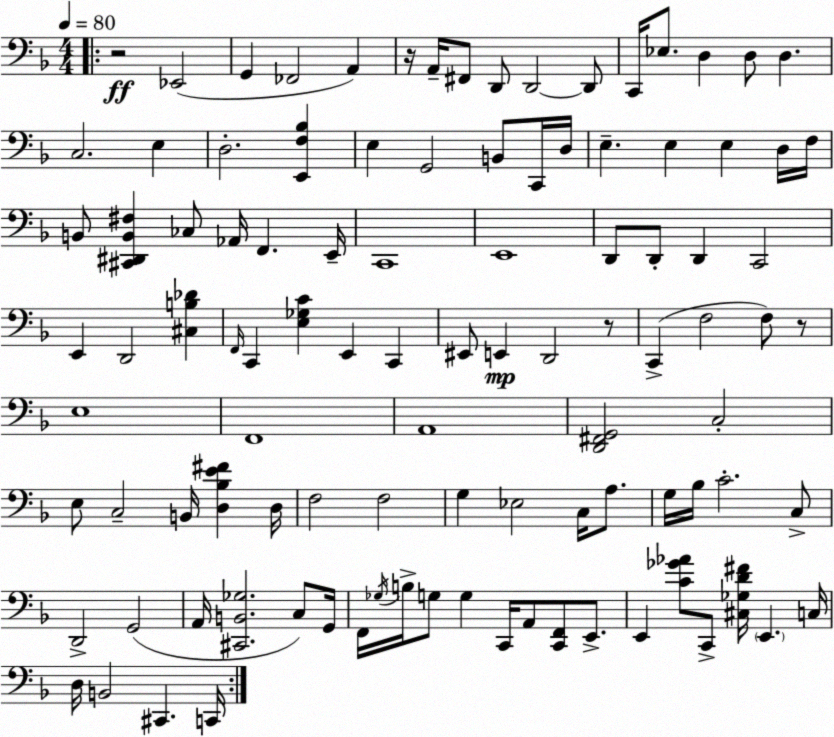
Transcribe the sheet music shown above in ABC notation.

X:1
T:
M:4/4
L:1/8
Q:1/4=80
K:F clef=bass
|: !ff!z4 (_E,,4 | G,,2 _F,,4 A,,2) | z/2 !tenuto!A,,/2 ^F,, D,, D,,4- D,, | C,,/2 _E,3/2 D,2 D, D,3 |
C,6 E,2 | .D,6 [E,,F,B,]2 | E,2 G,,4 =B,, C,,/2 D,/2 | !tenuto!E,3 E,2 E,2 D,/2 F,/2 |
=B,, [^C,,^D,,=B,,^F,]2 _C, _A,,/2 =F,,3 !tenuto!E,,/2 | C,,8 | E,,8 | D,, .D,, D,,2 C,,4 |
E,,2 D,,4 [^C,=B,_D]2 | {F,,/2} C,,2 [E,_G,C]2 E,,2 C,,2 | ^E,, !mp!=E,,2 D,,4 z | (!accent!C,,2 F,4 F,) z |
E,8 | F,,8 | A,,8 | [D,,^F,,G,,]4 .C,4 |
E, !tenuto!C,4 =B,,/2 [D,_B,E^F]2 D,/2 | F,4 F,4 | G,2 _E,4 C,/2 A,3/2 | G,/2 B,/2 .C6 !accent!C, |
!accent!D,,4 (G,,4 | A,,/2 [^C,,=B,,_G,]6 =C,) =G,,/2 | F,,/2 {/_G,/2} !accent!=B,/2 =G, =G,2 C,,/2 A,, [C,,F,,] !accent!E,,3/2 | E,,2 [C_G_A] !accent!C,, [^C,_G,D^F]/2 E,,3 =C,/2 |
D,/2 =B,,4 ^C,,3 =C,,/2 :|